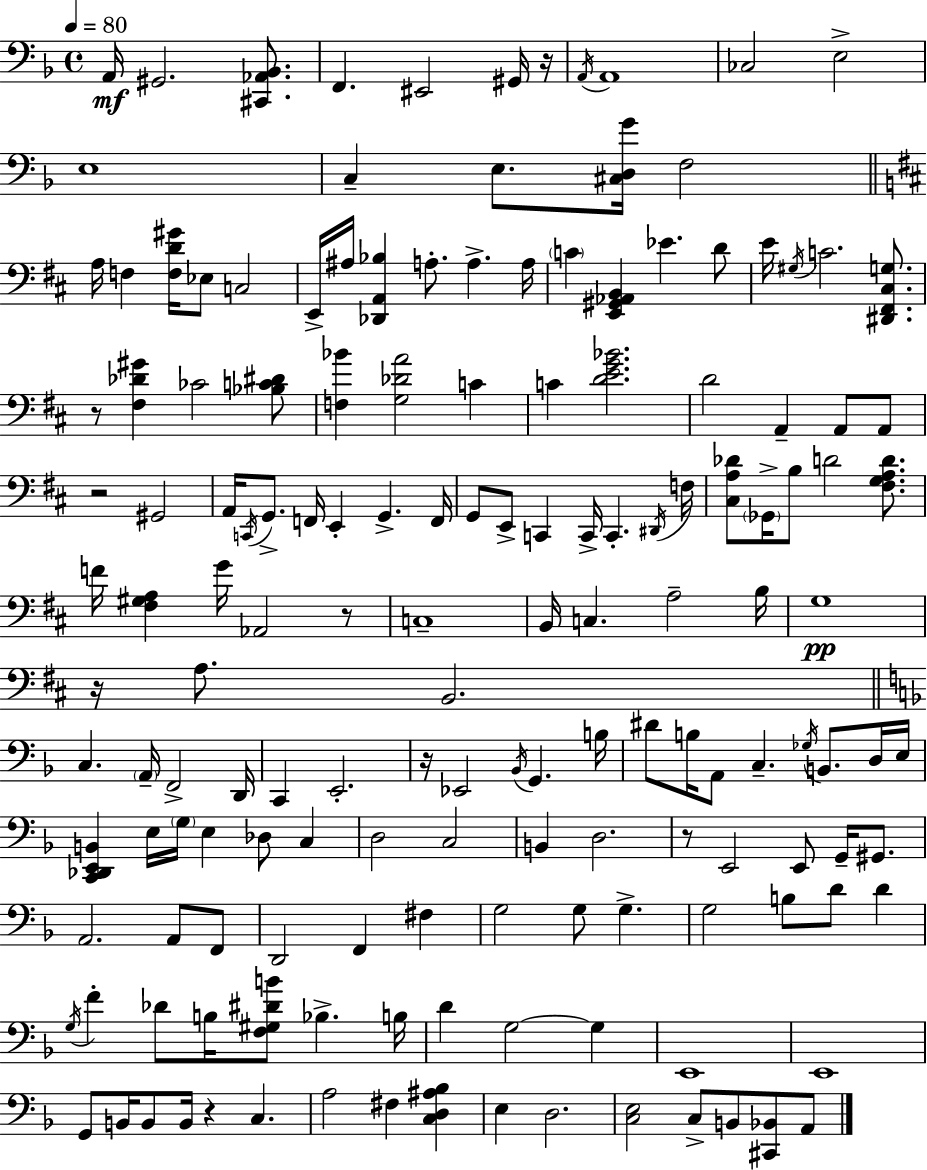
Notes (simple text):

A2/s G#2/h. [C#2,Ab2,Bb2]/e. F2/q. E#2/h G#2/s R/s {A2/s} A2/w Cb3/h E3/h E3/w C3/q E3/e. [C#3,D3,G4]/s F3/h A3/s F3/q [F3,D4,G#4]/s Eb3/e C3/h E2/s A#3/s [Db2,A2,Bb3]/q A3/e. A3/q. A3/s C4/q [E2,G#2,Ab2,B2]/q Eb4/q. D4/e E4/s {G#3/s} C4/h. [D#2,F#2,C#3,G3]/e. R/e [F#3,Db4,G#4]/q Cb4/h [Bb3,C4,D#4]/e [F3,Bb4]/q [G3,Db4,A4]/h C4/q C4/q [D4,E4,G4,Bb4]/h. D4/h A2/q A2/e A2/e R/h G#2/h A2/s {C2/s} G2/e. F2/s E2/q G2/q. F2/s G2/e E2/e C2/q C2/s C2/q. {D#2/s} F3/s [C#3,A3,Db4]/e Gb2/s B3/e D4/h [F#3,G3,A3,D4]/e. F4/s [F#3,G#3,A3]/q G4/s Ab2/h R/e C3/w B2/s C3/q. A3/h B3/s G3/w R/s A3/e. B2/h. C3/q. A2/s F2/h D2/s C2/q E2/h. R/s Eb2/h {Bb2/s} G2/q. B3/s D#4/e B3/s A2/e C3/q. {Gb3/s} B2/e. D3/s E3/s [C2,Db2,E2,B2]/q E3/s G3/s E3/q Db3/e C3/q D3/h C3/h B2/q D3/h. R/e E2/h E2/e G2/s G#2/e. A2/h. A2/e F2/e D2/h F2/q F#3/q G3/h G3/e G3/q. G3/h B3/e D4/e D4/q {G3/s} F4/q Db4/e B3/s [F3,G#3,D#4,B4]/e Bb3/q. B3/s D4/q G3/h G3/q E2/w E2/w G2/e B2/s B2/e B2/s R/q C3/q. A3/h F#3/q [C3,D3,A#3,Bb3]/q E3/q D3/h. [C3,E3]/h C3/e B2/e [C#2,Bb2]/e A2/e